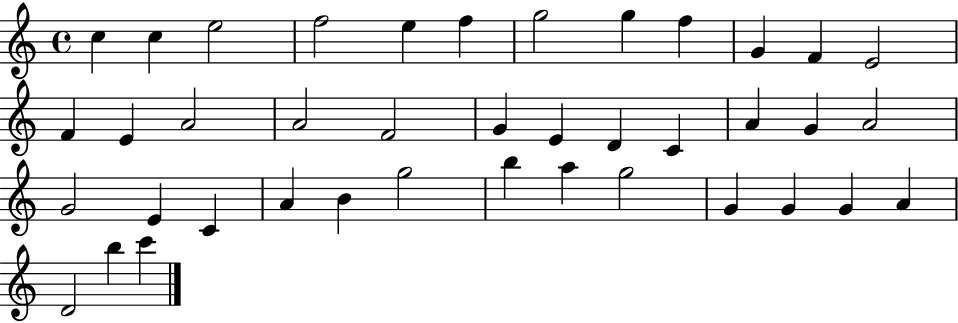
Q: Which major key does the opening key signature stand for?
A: C major